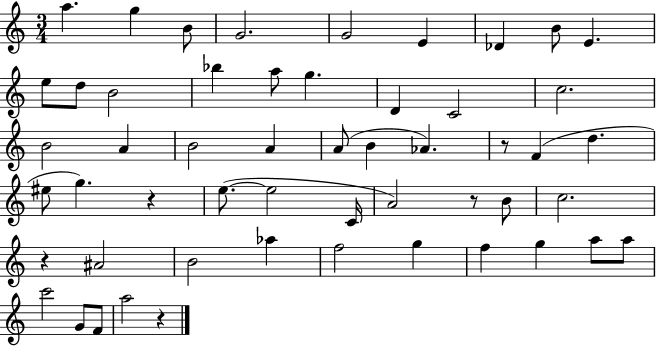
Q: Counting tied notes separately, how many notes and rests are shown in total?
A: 53